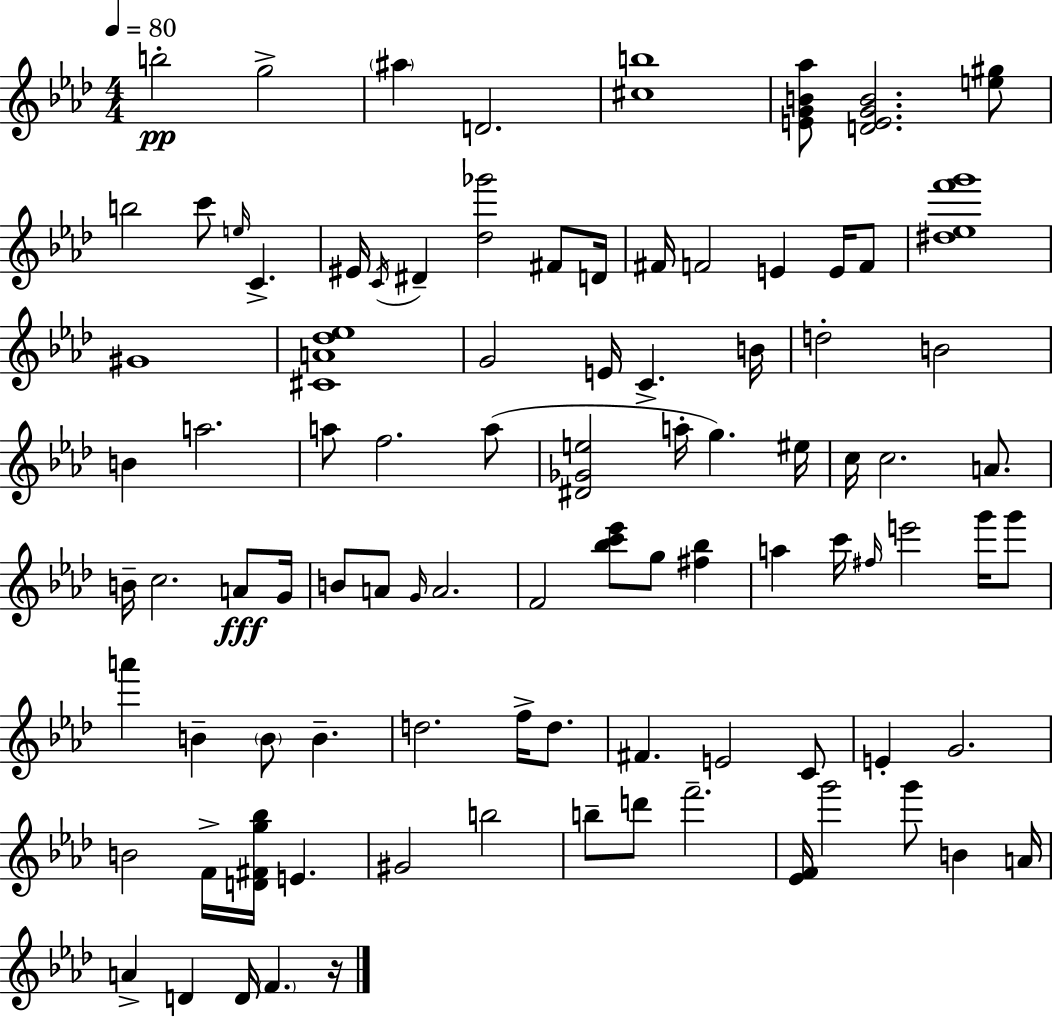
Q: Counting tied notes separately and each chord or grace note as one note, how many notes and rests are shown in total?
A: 93